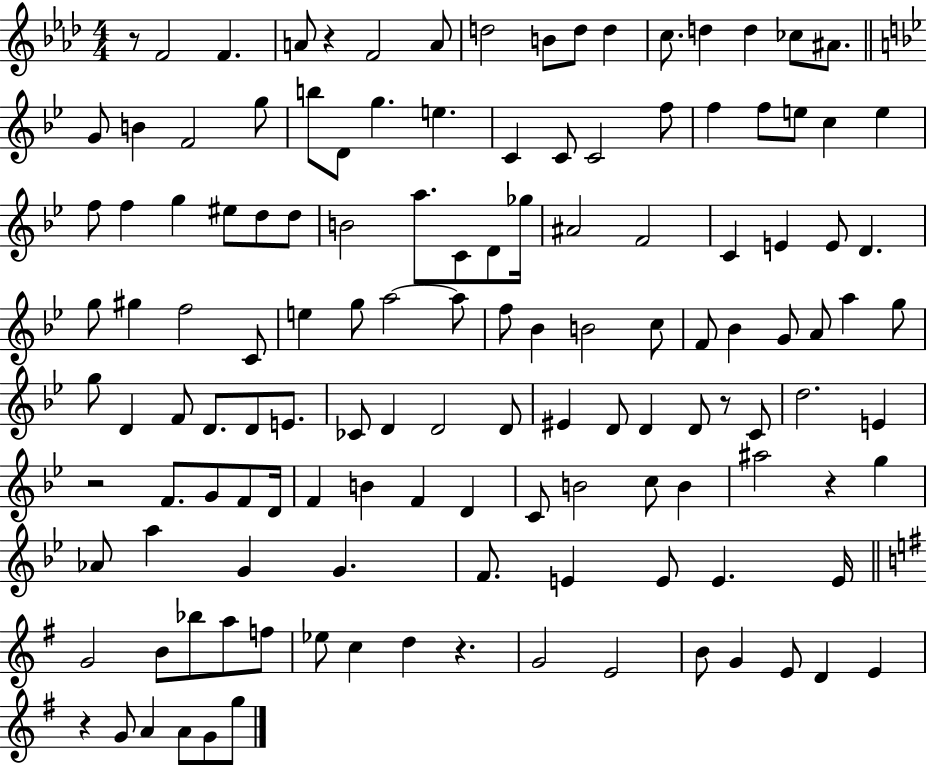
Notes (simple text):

R/e F4/h F4/q. A4/e R/q F4/h A4/e D5/h B4/e D5/e D5/q C5/e. D5/q D5/q Cb5/e A#4/e. G4/e B4/q F4/h G5/e B5/e D4/e G5/q. E5/q. C4/q C4/e C4/h F5/e F5/q F5/e E5/e C5/q E5/q F5/e F5/q G5/q E#5/e D5/e D5/e B4/h A5/e. C4/e D4/e Gb5/s A#4/h F4/h C4/q E4/q E4/e D4/q. G5/e G#5/q F5/h C4/e E5/q G5/e A5/h A5/e F5/e Bb4/q B4/h C5/e F4/e Bb4/q G4/e A4/e A5/q G5/e G5/e D4/q F4/e D4/e. D4/e E4/e. Cb4/e D4/q D4/h D4/e E#4/q D4/e D4/q D4/e R/e C4/e D5/h. E4/q R/h F4/e. G4/e F4/e D4/s F4/q B4/q F4/q D4/q C4/e B4/h C5/e B4/q A#5/h R/q G5/q Ab4/e A5/q G4/q G4/q. F4/e. E4/q E4/e E4/q. E4/s G4/h B4/e Bb5/e A5/e F5/e Eb5/e C5/q D5/q R/q. G4/h E4/h B4/e G4/q E4/e D4/q E4/q R/q G4/e A4/q A4/e G4/e G5/e